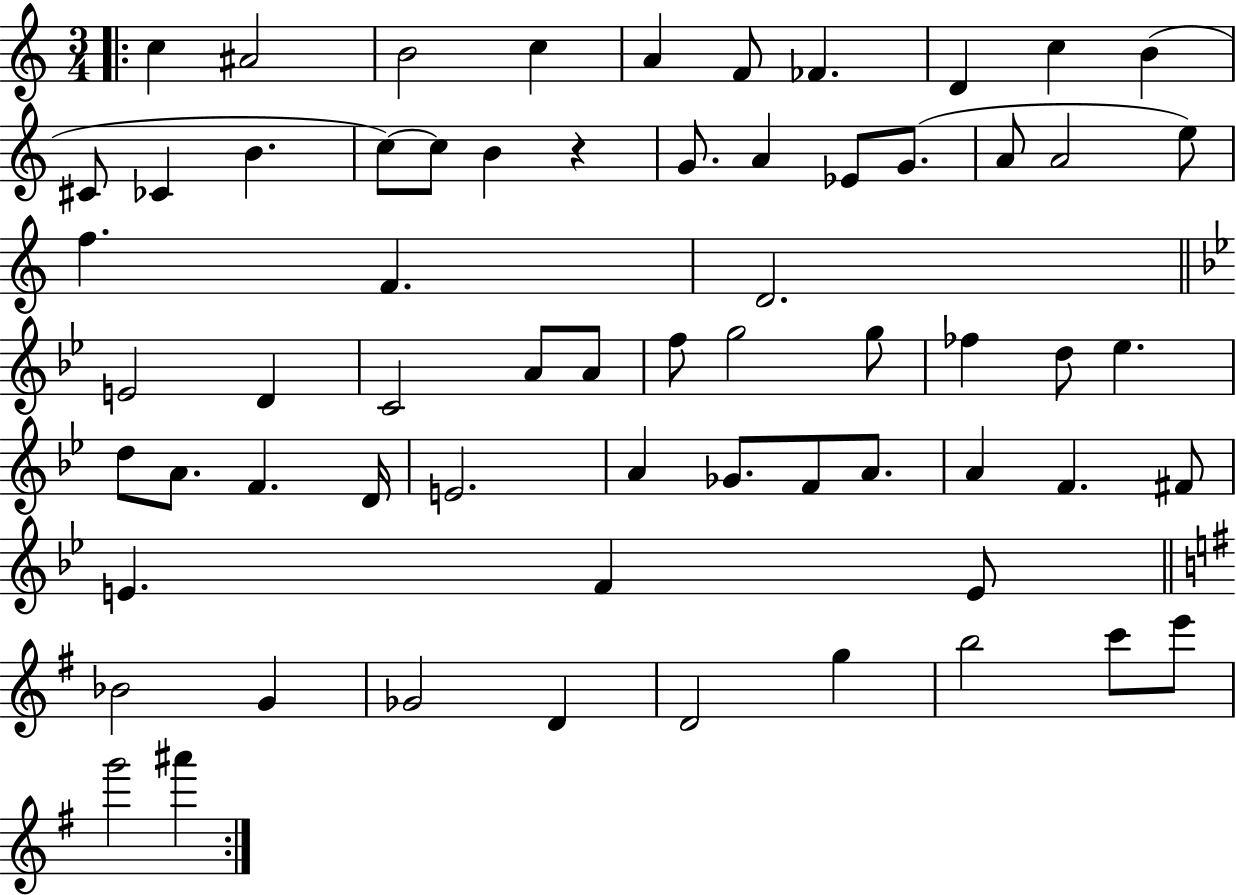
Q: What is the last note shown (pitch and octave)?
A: A#6